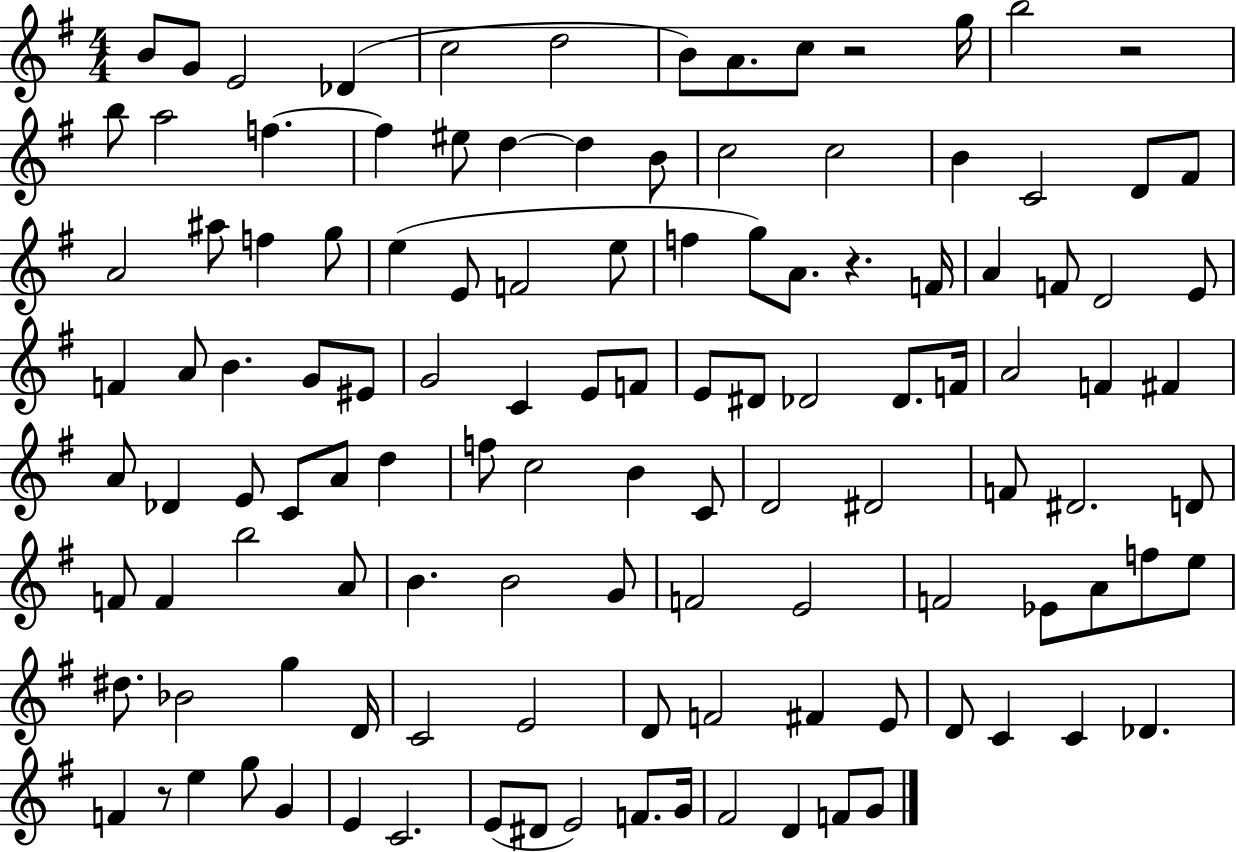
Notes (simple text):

B4/e G4/e E4/h Db4/q C5/h D5/h B4/e A4/e. C5/e R/h G5/s B5/h R/h B5/e A5/h F5/q. F5/q E#5/e D5/q D5/q B4/e C5/h C5/h B4/q C4/h D4/e F#4/e A4/h A#5/e F5/q G5/e E5/q E4/e F4/h E5/e F5/q G5/e A4/e. R/q. F4/s A4/q F4/e D4/h E4/e F4/q A4/e B4/q. G4/e E#4/e G4/h C4/q E4/e F4/e E4/e D#4/e Db4/h Db4/e. F4/s A4/h F4/q F#4/q A4/e Db4/q E4/e C4/e A4/e D5/q F5/e C5/h B4/q C4/e D4/h D#4/h F4/e D#4/h. D4/e F4/e F4/q B5/h A4/e B4/q. B4/h G4/e F4/h E4/h F4/h Eb4/e A4/e F5/e E5/e D#5/e. Bb4/h G5/q D4/s C4/h E4/h D4/e F4/h F#4/q E4/e D4/e C4/q C4/q Db4/q. F4/q R/e E5/q G5/e G4/q E4/q C4/h. E4/e D#4/e E4/h F4/e. G4/s F#4/h D4/q F4/e G4/e